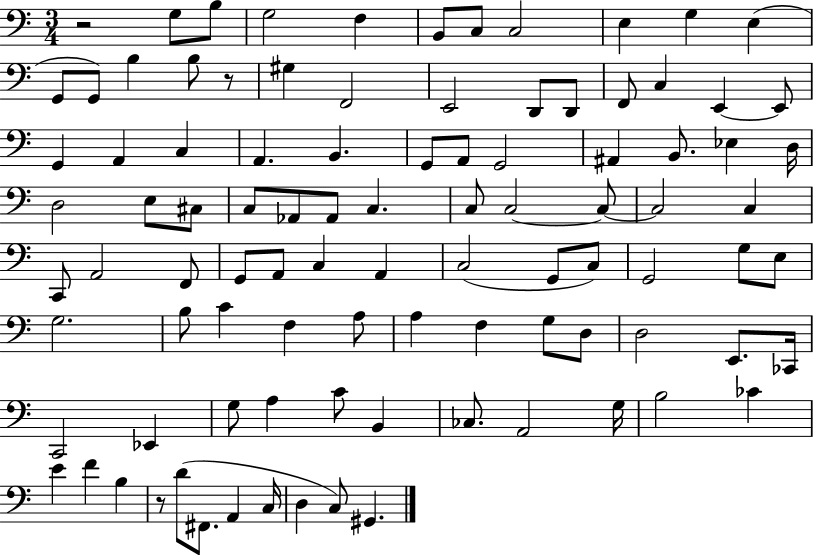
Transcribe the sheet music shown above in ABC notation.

X:1
T:
M:3/4
L:1/8
K:C clef=bass
z4 G, B, | G,4 F,2 | B,, C, C,4 | E,2 G,2 (E,2 |
G,, G,,) B,2 B, z | ^G,2 F,,4 | E,,4 D,, D,, | F,, C,2 E,,2- E,, |
G,,2 A,,2 C,2 | A,,3 B,,3 | G,, A,, G,,4 | ^A,,2 B,,3/2 _E,2 D,/2 |
D,4 E, ^C, | C, _A,, _A,, C,3 | C, C,4- C,- | C,4 C,2 |
C,, A,,4 F,, | G,, A,, C,2 A,,2 | (C,4 G,, C,) | G,,4 G, E, |
G,6 | B, C2 F,2 A, | A,2 F,2 G, D, | D,4 E,,3/2 _C,,/2 |
C,,4 _E,,2 | G, A,2 C B,,2 | _C,3/2 A,,4 G,/2 | B,4 _C2 |
E2 F2 B,2 | z (D ^F,,3/2 A,,2 C,/2 | D,2 C,) ^G,,3 |]